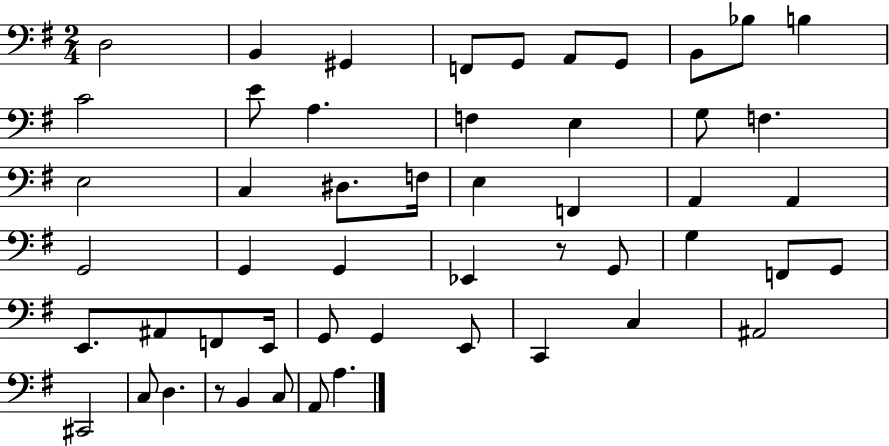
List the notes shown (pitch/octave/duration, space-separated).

D3/h B2/q G#2/q F2/e G2/e A2/e G2/e B2/e Bb3/e B3/q C4/h E4/e A3/q. F3/q E3/q G3/e F3/q. E3/h C3/q D#3/e. F3/s E3/q F2/q A2/q A2/q G2/h G2/q G2/q Eb2/q R/e G2/e G3/q F2/e G2/e E2/e. A#2/e F2/e E2/s G2/e G2/q E2/e C2/q C3/q A#2/h C#2/h C3/e D3/q. R/e B2/q C3/e A2/e A3/q.